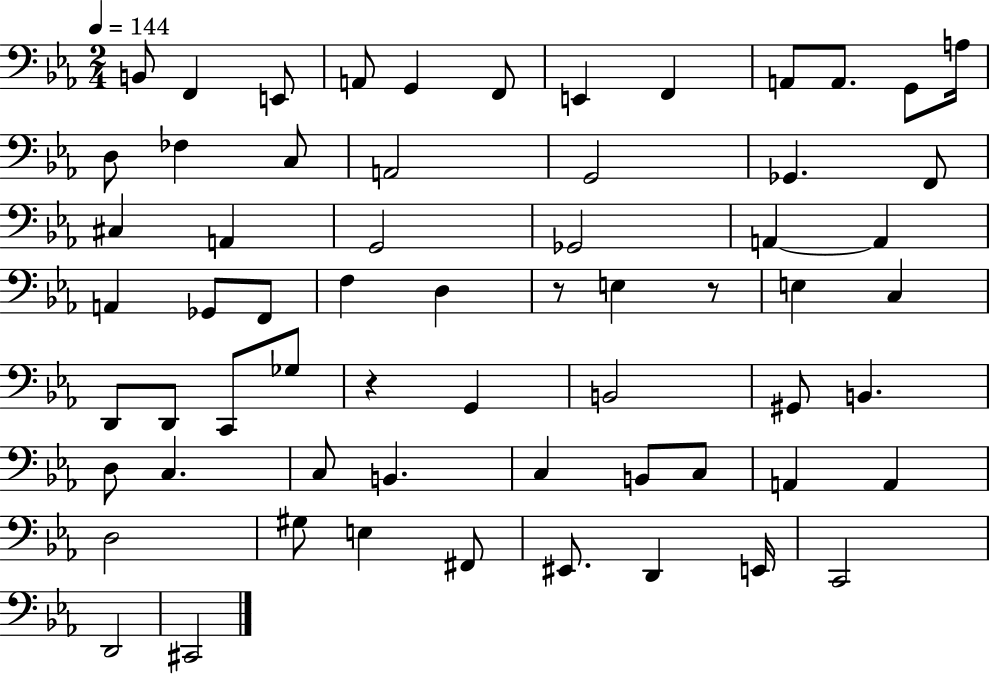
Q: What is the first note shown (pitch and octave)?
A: B2